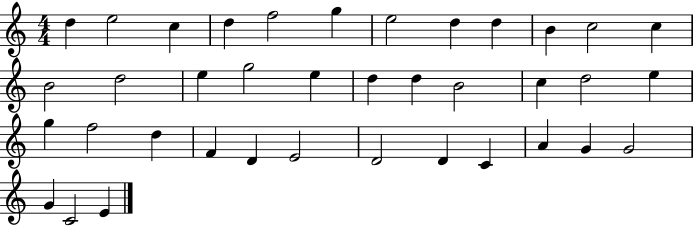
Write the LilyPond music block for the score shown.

{
  \clef treble
  \numericTimeSignature
  \time 4/4
  \key c \major
  d''4 e''2 c''4 | d''4 f''2 g''4 | e''2 d''4 d''4 | b'4 c''2 c''4 | \break b'2 d''2 | e''4 g''2 e''4 | d''4 d''4 b'2 | c''4 d''2 e''4 | \break g''4 f''2 d''4 | f'4 d'4 e'2 | d'2 d'4 c'4 | a'4 g'4 g'2 | \break g'4 c'2 e'4 | \bar "|."
}